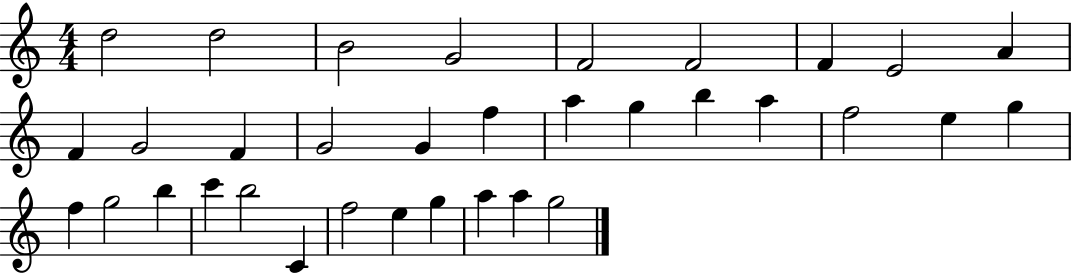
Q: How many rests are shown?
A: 0